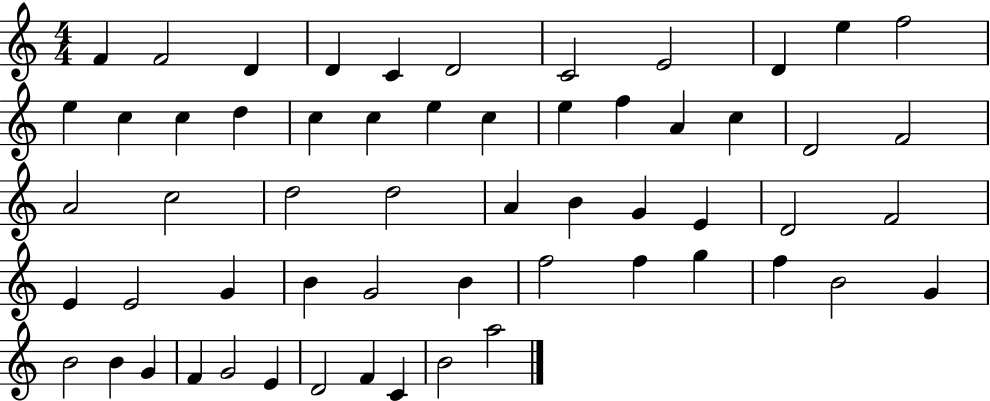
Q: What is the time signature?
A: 4/4